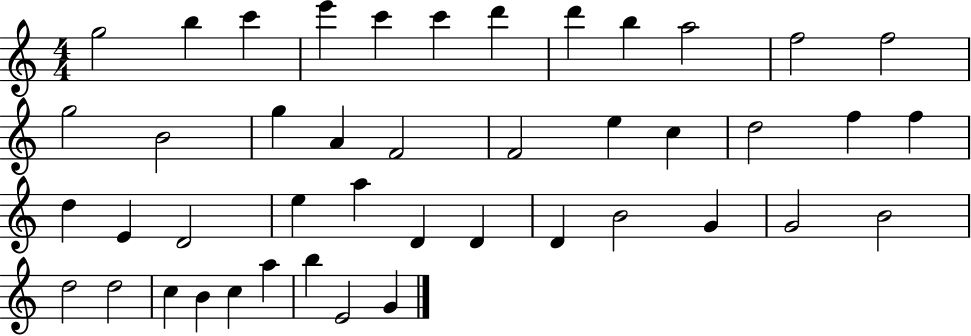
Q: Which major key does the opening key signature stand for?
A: C major